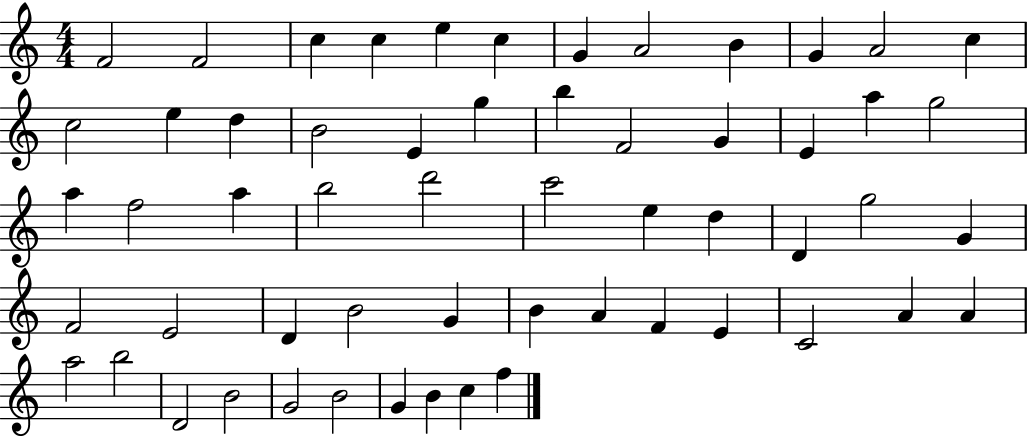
{
  \clef treble
  \numericTimeSignature
  \time 4/4
  \key c \major
  f'2 f'2 | c''4 c''4 e''4 c''4 | g'4 a'2 b'4 | g'4 a'2 c''4 | \break c''2 e''4 d''4 | b'2 e'4 g''4 | b''4 f'2 g'4 | e'4 a''4 g''2 | \break a''4 f''2 a''4 | b''2 d'''2 | c'''2 e''4 d''4 | d'4 g''2 g'4 | \break f'2 e'2 | d'4 b'2 g'4 | b'4 a'4 f'4 e'4 | c'2 a'4 a'4 | \break a''2 b''2 | d'2 b'2 | g'2 b'2 | g'4 b'4 c''4 f''4 | \break \bar "|."
}